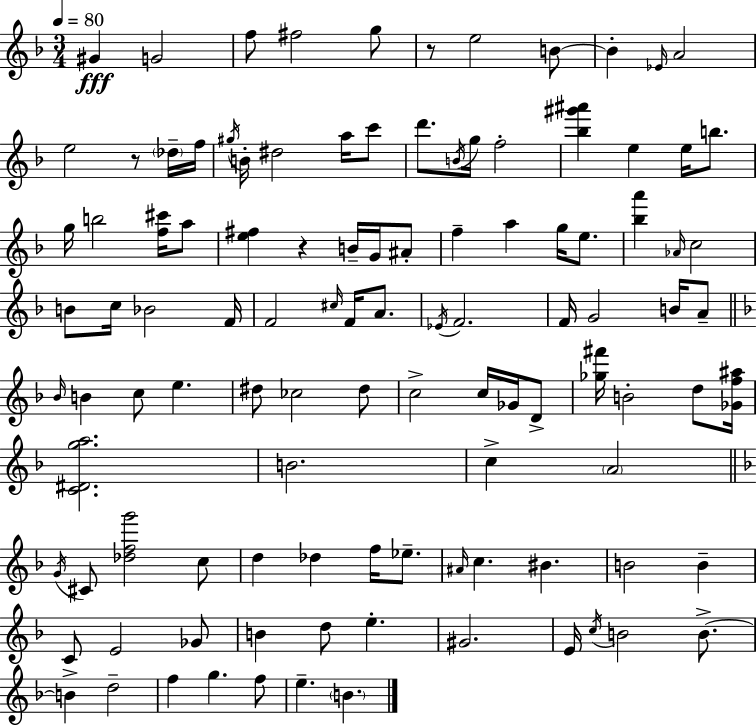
G#4/q G4/h F5/e F#5/h G5/e R/e E5/h B4/e B4/q {Eb4/s} A4/h E5/h R/e Db5/s F5/s {G#5/s} B4/s D#5/h A5/s C6/e D6/e. {B4/s} G5/s F5/h [Bb5,G#6,A#6]/q E5/q E5/s B5/e. G5/s B5/h [F5,C#6]/s A5/e [E5,F#5]/q R/q B4/s G4/s A#4/e F5/q A5/q G5/s E5/e. [Bb5,A6]/q {Ab4/s} C5/h B4/e C5/s Bb4/h F4/s F4/h {C#5/s} F4/s A4/e. {Eb4/s} F4/h. F4/s G4/h B4/s A4/e {Bb4/s} B4/q C5/e E5/q. D#5/e Cb5/h D#5/e C5/h C5/s Gb4/s D4/e [Gb5,F#6]/s B4/h D5/e [Gb4,F5,A#5]/s [C4,D#4,G5,A5]/h. B4/h. C5/q A4/h {G4/s} C#4/e [Db5,F5,G6]/h C5/e D5/q Db5/q F5/s Eb5/e. {A#4/s} C5/q. B#4/q. B4/h B4/q C4/e E4/h Gb4/e B4/q D5/e E5/q. G#4/h. E4/s {C5/s} B4/h B4/e. B4/q D5/h F5/q G5/q. F5/e E5/q. B4/q.